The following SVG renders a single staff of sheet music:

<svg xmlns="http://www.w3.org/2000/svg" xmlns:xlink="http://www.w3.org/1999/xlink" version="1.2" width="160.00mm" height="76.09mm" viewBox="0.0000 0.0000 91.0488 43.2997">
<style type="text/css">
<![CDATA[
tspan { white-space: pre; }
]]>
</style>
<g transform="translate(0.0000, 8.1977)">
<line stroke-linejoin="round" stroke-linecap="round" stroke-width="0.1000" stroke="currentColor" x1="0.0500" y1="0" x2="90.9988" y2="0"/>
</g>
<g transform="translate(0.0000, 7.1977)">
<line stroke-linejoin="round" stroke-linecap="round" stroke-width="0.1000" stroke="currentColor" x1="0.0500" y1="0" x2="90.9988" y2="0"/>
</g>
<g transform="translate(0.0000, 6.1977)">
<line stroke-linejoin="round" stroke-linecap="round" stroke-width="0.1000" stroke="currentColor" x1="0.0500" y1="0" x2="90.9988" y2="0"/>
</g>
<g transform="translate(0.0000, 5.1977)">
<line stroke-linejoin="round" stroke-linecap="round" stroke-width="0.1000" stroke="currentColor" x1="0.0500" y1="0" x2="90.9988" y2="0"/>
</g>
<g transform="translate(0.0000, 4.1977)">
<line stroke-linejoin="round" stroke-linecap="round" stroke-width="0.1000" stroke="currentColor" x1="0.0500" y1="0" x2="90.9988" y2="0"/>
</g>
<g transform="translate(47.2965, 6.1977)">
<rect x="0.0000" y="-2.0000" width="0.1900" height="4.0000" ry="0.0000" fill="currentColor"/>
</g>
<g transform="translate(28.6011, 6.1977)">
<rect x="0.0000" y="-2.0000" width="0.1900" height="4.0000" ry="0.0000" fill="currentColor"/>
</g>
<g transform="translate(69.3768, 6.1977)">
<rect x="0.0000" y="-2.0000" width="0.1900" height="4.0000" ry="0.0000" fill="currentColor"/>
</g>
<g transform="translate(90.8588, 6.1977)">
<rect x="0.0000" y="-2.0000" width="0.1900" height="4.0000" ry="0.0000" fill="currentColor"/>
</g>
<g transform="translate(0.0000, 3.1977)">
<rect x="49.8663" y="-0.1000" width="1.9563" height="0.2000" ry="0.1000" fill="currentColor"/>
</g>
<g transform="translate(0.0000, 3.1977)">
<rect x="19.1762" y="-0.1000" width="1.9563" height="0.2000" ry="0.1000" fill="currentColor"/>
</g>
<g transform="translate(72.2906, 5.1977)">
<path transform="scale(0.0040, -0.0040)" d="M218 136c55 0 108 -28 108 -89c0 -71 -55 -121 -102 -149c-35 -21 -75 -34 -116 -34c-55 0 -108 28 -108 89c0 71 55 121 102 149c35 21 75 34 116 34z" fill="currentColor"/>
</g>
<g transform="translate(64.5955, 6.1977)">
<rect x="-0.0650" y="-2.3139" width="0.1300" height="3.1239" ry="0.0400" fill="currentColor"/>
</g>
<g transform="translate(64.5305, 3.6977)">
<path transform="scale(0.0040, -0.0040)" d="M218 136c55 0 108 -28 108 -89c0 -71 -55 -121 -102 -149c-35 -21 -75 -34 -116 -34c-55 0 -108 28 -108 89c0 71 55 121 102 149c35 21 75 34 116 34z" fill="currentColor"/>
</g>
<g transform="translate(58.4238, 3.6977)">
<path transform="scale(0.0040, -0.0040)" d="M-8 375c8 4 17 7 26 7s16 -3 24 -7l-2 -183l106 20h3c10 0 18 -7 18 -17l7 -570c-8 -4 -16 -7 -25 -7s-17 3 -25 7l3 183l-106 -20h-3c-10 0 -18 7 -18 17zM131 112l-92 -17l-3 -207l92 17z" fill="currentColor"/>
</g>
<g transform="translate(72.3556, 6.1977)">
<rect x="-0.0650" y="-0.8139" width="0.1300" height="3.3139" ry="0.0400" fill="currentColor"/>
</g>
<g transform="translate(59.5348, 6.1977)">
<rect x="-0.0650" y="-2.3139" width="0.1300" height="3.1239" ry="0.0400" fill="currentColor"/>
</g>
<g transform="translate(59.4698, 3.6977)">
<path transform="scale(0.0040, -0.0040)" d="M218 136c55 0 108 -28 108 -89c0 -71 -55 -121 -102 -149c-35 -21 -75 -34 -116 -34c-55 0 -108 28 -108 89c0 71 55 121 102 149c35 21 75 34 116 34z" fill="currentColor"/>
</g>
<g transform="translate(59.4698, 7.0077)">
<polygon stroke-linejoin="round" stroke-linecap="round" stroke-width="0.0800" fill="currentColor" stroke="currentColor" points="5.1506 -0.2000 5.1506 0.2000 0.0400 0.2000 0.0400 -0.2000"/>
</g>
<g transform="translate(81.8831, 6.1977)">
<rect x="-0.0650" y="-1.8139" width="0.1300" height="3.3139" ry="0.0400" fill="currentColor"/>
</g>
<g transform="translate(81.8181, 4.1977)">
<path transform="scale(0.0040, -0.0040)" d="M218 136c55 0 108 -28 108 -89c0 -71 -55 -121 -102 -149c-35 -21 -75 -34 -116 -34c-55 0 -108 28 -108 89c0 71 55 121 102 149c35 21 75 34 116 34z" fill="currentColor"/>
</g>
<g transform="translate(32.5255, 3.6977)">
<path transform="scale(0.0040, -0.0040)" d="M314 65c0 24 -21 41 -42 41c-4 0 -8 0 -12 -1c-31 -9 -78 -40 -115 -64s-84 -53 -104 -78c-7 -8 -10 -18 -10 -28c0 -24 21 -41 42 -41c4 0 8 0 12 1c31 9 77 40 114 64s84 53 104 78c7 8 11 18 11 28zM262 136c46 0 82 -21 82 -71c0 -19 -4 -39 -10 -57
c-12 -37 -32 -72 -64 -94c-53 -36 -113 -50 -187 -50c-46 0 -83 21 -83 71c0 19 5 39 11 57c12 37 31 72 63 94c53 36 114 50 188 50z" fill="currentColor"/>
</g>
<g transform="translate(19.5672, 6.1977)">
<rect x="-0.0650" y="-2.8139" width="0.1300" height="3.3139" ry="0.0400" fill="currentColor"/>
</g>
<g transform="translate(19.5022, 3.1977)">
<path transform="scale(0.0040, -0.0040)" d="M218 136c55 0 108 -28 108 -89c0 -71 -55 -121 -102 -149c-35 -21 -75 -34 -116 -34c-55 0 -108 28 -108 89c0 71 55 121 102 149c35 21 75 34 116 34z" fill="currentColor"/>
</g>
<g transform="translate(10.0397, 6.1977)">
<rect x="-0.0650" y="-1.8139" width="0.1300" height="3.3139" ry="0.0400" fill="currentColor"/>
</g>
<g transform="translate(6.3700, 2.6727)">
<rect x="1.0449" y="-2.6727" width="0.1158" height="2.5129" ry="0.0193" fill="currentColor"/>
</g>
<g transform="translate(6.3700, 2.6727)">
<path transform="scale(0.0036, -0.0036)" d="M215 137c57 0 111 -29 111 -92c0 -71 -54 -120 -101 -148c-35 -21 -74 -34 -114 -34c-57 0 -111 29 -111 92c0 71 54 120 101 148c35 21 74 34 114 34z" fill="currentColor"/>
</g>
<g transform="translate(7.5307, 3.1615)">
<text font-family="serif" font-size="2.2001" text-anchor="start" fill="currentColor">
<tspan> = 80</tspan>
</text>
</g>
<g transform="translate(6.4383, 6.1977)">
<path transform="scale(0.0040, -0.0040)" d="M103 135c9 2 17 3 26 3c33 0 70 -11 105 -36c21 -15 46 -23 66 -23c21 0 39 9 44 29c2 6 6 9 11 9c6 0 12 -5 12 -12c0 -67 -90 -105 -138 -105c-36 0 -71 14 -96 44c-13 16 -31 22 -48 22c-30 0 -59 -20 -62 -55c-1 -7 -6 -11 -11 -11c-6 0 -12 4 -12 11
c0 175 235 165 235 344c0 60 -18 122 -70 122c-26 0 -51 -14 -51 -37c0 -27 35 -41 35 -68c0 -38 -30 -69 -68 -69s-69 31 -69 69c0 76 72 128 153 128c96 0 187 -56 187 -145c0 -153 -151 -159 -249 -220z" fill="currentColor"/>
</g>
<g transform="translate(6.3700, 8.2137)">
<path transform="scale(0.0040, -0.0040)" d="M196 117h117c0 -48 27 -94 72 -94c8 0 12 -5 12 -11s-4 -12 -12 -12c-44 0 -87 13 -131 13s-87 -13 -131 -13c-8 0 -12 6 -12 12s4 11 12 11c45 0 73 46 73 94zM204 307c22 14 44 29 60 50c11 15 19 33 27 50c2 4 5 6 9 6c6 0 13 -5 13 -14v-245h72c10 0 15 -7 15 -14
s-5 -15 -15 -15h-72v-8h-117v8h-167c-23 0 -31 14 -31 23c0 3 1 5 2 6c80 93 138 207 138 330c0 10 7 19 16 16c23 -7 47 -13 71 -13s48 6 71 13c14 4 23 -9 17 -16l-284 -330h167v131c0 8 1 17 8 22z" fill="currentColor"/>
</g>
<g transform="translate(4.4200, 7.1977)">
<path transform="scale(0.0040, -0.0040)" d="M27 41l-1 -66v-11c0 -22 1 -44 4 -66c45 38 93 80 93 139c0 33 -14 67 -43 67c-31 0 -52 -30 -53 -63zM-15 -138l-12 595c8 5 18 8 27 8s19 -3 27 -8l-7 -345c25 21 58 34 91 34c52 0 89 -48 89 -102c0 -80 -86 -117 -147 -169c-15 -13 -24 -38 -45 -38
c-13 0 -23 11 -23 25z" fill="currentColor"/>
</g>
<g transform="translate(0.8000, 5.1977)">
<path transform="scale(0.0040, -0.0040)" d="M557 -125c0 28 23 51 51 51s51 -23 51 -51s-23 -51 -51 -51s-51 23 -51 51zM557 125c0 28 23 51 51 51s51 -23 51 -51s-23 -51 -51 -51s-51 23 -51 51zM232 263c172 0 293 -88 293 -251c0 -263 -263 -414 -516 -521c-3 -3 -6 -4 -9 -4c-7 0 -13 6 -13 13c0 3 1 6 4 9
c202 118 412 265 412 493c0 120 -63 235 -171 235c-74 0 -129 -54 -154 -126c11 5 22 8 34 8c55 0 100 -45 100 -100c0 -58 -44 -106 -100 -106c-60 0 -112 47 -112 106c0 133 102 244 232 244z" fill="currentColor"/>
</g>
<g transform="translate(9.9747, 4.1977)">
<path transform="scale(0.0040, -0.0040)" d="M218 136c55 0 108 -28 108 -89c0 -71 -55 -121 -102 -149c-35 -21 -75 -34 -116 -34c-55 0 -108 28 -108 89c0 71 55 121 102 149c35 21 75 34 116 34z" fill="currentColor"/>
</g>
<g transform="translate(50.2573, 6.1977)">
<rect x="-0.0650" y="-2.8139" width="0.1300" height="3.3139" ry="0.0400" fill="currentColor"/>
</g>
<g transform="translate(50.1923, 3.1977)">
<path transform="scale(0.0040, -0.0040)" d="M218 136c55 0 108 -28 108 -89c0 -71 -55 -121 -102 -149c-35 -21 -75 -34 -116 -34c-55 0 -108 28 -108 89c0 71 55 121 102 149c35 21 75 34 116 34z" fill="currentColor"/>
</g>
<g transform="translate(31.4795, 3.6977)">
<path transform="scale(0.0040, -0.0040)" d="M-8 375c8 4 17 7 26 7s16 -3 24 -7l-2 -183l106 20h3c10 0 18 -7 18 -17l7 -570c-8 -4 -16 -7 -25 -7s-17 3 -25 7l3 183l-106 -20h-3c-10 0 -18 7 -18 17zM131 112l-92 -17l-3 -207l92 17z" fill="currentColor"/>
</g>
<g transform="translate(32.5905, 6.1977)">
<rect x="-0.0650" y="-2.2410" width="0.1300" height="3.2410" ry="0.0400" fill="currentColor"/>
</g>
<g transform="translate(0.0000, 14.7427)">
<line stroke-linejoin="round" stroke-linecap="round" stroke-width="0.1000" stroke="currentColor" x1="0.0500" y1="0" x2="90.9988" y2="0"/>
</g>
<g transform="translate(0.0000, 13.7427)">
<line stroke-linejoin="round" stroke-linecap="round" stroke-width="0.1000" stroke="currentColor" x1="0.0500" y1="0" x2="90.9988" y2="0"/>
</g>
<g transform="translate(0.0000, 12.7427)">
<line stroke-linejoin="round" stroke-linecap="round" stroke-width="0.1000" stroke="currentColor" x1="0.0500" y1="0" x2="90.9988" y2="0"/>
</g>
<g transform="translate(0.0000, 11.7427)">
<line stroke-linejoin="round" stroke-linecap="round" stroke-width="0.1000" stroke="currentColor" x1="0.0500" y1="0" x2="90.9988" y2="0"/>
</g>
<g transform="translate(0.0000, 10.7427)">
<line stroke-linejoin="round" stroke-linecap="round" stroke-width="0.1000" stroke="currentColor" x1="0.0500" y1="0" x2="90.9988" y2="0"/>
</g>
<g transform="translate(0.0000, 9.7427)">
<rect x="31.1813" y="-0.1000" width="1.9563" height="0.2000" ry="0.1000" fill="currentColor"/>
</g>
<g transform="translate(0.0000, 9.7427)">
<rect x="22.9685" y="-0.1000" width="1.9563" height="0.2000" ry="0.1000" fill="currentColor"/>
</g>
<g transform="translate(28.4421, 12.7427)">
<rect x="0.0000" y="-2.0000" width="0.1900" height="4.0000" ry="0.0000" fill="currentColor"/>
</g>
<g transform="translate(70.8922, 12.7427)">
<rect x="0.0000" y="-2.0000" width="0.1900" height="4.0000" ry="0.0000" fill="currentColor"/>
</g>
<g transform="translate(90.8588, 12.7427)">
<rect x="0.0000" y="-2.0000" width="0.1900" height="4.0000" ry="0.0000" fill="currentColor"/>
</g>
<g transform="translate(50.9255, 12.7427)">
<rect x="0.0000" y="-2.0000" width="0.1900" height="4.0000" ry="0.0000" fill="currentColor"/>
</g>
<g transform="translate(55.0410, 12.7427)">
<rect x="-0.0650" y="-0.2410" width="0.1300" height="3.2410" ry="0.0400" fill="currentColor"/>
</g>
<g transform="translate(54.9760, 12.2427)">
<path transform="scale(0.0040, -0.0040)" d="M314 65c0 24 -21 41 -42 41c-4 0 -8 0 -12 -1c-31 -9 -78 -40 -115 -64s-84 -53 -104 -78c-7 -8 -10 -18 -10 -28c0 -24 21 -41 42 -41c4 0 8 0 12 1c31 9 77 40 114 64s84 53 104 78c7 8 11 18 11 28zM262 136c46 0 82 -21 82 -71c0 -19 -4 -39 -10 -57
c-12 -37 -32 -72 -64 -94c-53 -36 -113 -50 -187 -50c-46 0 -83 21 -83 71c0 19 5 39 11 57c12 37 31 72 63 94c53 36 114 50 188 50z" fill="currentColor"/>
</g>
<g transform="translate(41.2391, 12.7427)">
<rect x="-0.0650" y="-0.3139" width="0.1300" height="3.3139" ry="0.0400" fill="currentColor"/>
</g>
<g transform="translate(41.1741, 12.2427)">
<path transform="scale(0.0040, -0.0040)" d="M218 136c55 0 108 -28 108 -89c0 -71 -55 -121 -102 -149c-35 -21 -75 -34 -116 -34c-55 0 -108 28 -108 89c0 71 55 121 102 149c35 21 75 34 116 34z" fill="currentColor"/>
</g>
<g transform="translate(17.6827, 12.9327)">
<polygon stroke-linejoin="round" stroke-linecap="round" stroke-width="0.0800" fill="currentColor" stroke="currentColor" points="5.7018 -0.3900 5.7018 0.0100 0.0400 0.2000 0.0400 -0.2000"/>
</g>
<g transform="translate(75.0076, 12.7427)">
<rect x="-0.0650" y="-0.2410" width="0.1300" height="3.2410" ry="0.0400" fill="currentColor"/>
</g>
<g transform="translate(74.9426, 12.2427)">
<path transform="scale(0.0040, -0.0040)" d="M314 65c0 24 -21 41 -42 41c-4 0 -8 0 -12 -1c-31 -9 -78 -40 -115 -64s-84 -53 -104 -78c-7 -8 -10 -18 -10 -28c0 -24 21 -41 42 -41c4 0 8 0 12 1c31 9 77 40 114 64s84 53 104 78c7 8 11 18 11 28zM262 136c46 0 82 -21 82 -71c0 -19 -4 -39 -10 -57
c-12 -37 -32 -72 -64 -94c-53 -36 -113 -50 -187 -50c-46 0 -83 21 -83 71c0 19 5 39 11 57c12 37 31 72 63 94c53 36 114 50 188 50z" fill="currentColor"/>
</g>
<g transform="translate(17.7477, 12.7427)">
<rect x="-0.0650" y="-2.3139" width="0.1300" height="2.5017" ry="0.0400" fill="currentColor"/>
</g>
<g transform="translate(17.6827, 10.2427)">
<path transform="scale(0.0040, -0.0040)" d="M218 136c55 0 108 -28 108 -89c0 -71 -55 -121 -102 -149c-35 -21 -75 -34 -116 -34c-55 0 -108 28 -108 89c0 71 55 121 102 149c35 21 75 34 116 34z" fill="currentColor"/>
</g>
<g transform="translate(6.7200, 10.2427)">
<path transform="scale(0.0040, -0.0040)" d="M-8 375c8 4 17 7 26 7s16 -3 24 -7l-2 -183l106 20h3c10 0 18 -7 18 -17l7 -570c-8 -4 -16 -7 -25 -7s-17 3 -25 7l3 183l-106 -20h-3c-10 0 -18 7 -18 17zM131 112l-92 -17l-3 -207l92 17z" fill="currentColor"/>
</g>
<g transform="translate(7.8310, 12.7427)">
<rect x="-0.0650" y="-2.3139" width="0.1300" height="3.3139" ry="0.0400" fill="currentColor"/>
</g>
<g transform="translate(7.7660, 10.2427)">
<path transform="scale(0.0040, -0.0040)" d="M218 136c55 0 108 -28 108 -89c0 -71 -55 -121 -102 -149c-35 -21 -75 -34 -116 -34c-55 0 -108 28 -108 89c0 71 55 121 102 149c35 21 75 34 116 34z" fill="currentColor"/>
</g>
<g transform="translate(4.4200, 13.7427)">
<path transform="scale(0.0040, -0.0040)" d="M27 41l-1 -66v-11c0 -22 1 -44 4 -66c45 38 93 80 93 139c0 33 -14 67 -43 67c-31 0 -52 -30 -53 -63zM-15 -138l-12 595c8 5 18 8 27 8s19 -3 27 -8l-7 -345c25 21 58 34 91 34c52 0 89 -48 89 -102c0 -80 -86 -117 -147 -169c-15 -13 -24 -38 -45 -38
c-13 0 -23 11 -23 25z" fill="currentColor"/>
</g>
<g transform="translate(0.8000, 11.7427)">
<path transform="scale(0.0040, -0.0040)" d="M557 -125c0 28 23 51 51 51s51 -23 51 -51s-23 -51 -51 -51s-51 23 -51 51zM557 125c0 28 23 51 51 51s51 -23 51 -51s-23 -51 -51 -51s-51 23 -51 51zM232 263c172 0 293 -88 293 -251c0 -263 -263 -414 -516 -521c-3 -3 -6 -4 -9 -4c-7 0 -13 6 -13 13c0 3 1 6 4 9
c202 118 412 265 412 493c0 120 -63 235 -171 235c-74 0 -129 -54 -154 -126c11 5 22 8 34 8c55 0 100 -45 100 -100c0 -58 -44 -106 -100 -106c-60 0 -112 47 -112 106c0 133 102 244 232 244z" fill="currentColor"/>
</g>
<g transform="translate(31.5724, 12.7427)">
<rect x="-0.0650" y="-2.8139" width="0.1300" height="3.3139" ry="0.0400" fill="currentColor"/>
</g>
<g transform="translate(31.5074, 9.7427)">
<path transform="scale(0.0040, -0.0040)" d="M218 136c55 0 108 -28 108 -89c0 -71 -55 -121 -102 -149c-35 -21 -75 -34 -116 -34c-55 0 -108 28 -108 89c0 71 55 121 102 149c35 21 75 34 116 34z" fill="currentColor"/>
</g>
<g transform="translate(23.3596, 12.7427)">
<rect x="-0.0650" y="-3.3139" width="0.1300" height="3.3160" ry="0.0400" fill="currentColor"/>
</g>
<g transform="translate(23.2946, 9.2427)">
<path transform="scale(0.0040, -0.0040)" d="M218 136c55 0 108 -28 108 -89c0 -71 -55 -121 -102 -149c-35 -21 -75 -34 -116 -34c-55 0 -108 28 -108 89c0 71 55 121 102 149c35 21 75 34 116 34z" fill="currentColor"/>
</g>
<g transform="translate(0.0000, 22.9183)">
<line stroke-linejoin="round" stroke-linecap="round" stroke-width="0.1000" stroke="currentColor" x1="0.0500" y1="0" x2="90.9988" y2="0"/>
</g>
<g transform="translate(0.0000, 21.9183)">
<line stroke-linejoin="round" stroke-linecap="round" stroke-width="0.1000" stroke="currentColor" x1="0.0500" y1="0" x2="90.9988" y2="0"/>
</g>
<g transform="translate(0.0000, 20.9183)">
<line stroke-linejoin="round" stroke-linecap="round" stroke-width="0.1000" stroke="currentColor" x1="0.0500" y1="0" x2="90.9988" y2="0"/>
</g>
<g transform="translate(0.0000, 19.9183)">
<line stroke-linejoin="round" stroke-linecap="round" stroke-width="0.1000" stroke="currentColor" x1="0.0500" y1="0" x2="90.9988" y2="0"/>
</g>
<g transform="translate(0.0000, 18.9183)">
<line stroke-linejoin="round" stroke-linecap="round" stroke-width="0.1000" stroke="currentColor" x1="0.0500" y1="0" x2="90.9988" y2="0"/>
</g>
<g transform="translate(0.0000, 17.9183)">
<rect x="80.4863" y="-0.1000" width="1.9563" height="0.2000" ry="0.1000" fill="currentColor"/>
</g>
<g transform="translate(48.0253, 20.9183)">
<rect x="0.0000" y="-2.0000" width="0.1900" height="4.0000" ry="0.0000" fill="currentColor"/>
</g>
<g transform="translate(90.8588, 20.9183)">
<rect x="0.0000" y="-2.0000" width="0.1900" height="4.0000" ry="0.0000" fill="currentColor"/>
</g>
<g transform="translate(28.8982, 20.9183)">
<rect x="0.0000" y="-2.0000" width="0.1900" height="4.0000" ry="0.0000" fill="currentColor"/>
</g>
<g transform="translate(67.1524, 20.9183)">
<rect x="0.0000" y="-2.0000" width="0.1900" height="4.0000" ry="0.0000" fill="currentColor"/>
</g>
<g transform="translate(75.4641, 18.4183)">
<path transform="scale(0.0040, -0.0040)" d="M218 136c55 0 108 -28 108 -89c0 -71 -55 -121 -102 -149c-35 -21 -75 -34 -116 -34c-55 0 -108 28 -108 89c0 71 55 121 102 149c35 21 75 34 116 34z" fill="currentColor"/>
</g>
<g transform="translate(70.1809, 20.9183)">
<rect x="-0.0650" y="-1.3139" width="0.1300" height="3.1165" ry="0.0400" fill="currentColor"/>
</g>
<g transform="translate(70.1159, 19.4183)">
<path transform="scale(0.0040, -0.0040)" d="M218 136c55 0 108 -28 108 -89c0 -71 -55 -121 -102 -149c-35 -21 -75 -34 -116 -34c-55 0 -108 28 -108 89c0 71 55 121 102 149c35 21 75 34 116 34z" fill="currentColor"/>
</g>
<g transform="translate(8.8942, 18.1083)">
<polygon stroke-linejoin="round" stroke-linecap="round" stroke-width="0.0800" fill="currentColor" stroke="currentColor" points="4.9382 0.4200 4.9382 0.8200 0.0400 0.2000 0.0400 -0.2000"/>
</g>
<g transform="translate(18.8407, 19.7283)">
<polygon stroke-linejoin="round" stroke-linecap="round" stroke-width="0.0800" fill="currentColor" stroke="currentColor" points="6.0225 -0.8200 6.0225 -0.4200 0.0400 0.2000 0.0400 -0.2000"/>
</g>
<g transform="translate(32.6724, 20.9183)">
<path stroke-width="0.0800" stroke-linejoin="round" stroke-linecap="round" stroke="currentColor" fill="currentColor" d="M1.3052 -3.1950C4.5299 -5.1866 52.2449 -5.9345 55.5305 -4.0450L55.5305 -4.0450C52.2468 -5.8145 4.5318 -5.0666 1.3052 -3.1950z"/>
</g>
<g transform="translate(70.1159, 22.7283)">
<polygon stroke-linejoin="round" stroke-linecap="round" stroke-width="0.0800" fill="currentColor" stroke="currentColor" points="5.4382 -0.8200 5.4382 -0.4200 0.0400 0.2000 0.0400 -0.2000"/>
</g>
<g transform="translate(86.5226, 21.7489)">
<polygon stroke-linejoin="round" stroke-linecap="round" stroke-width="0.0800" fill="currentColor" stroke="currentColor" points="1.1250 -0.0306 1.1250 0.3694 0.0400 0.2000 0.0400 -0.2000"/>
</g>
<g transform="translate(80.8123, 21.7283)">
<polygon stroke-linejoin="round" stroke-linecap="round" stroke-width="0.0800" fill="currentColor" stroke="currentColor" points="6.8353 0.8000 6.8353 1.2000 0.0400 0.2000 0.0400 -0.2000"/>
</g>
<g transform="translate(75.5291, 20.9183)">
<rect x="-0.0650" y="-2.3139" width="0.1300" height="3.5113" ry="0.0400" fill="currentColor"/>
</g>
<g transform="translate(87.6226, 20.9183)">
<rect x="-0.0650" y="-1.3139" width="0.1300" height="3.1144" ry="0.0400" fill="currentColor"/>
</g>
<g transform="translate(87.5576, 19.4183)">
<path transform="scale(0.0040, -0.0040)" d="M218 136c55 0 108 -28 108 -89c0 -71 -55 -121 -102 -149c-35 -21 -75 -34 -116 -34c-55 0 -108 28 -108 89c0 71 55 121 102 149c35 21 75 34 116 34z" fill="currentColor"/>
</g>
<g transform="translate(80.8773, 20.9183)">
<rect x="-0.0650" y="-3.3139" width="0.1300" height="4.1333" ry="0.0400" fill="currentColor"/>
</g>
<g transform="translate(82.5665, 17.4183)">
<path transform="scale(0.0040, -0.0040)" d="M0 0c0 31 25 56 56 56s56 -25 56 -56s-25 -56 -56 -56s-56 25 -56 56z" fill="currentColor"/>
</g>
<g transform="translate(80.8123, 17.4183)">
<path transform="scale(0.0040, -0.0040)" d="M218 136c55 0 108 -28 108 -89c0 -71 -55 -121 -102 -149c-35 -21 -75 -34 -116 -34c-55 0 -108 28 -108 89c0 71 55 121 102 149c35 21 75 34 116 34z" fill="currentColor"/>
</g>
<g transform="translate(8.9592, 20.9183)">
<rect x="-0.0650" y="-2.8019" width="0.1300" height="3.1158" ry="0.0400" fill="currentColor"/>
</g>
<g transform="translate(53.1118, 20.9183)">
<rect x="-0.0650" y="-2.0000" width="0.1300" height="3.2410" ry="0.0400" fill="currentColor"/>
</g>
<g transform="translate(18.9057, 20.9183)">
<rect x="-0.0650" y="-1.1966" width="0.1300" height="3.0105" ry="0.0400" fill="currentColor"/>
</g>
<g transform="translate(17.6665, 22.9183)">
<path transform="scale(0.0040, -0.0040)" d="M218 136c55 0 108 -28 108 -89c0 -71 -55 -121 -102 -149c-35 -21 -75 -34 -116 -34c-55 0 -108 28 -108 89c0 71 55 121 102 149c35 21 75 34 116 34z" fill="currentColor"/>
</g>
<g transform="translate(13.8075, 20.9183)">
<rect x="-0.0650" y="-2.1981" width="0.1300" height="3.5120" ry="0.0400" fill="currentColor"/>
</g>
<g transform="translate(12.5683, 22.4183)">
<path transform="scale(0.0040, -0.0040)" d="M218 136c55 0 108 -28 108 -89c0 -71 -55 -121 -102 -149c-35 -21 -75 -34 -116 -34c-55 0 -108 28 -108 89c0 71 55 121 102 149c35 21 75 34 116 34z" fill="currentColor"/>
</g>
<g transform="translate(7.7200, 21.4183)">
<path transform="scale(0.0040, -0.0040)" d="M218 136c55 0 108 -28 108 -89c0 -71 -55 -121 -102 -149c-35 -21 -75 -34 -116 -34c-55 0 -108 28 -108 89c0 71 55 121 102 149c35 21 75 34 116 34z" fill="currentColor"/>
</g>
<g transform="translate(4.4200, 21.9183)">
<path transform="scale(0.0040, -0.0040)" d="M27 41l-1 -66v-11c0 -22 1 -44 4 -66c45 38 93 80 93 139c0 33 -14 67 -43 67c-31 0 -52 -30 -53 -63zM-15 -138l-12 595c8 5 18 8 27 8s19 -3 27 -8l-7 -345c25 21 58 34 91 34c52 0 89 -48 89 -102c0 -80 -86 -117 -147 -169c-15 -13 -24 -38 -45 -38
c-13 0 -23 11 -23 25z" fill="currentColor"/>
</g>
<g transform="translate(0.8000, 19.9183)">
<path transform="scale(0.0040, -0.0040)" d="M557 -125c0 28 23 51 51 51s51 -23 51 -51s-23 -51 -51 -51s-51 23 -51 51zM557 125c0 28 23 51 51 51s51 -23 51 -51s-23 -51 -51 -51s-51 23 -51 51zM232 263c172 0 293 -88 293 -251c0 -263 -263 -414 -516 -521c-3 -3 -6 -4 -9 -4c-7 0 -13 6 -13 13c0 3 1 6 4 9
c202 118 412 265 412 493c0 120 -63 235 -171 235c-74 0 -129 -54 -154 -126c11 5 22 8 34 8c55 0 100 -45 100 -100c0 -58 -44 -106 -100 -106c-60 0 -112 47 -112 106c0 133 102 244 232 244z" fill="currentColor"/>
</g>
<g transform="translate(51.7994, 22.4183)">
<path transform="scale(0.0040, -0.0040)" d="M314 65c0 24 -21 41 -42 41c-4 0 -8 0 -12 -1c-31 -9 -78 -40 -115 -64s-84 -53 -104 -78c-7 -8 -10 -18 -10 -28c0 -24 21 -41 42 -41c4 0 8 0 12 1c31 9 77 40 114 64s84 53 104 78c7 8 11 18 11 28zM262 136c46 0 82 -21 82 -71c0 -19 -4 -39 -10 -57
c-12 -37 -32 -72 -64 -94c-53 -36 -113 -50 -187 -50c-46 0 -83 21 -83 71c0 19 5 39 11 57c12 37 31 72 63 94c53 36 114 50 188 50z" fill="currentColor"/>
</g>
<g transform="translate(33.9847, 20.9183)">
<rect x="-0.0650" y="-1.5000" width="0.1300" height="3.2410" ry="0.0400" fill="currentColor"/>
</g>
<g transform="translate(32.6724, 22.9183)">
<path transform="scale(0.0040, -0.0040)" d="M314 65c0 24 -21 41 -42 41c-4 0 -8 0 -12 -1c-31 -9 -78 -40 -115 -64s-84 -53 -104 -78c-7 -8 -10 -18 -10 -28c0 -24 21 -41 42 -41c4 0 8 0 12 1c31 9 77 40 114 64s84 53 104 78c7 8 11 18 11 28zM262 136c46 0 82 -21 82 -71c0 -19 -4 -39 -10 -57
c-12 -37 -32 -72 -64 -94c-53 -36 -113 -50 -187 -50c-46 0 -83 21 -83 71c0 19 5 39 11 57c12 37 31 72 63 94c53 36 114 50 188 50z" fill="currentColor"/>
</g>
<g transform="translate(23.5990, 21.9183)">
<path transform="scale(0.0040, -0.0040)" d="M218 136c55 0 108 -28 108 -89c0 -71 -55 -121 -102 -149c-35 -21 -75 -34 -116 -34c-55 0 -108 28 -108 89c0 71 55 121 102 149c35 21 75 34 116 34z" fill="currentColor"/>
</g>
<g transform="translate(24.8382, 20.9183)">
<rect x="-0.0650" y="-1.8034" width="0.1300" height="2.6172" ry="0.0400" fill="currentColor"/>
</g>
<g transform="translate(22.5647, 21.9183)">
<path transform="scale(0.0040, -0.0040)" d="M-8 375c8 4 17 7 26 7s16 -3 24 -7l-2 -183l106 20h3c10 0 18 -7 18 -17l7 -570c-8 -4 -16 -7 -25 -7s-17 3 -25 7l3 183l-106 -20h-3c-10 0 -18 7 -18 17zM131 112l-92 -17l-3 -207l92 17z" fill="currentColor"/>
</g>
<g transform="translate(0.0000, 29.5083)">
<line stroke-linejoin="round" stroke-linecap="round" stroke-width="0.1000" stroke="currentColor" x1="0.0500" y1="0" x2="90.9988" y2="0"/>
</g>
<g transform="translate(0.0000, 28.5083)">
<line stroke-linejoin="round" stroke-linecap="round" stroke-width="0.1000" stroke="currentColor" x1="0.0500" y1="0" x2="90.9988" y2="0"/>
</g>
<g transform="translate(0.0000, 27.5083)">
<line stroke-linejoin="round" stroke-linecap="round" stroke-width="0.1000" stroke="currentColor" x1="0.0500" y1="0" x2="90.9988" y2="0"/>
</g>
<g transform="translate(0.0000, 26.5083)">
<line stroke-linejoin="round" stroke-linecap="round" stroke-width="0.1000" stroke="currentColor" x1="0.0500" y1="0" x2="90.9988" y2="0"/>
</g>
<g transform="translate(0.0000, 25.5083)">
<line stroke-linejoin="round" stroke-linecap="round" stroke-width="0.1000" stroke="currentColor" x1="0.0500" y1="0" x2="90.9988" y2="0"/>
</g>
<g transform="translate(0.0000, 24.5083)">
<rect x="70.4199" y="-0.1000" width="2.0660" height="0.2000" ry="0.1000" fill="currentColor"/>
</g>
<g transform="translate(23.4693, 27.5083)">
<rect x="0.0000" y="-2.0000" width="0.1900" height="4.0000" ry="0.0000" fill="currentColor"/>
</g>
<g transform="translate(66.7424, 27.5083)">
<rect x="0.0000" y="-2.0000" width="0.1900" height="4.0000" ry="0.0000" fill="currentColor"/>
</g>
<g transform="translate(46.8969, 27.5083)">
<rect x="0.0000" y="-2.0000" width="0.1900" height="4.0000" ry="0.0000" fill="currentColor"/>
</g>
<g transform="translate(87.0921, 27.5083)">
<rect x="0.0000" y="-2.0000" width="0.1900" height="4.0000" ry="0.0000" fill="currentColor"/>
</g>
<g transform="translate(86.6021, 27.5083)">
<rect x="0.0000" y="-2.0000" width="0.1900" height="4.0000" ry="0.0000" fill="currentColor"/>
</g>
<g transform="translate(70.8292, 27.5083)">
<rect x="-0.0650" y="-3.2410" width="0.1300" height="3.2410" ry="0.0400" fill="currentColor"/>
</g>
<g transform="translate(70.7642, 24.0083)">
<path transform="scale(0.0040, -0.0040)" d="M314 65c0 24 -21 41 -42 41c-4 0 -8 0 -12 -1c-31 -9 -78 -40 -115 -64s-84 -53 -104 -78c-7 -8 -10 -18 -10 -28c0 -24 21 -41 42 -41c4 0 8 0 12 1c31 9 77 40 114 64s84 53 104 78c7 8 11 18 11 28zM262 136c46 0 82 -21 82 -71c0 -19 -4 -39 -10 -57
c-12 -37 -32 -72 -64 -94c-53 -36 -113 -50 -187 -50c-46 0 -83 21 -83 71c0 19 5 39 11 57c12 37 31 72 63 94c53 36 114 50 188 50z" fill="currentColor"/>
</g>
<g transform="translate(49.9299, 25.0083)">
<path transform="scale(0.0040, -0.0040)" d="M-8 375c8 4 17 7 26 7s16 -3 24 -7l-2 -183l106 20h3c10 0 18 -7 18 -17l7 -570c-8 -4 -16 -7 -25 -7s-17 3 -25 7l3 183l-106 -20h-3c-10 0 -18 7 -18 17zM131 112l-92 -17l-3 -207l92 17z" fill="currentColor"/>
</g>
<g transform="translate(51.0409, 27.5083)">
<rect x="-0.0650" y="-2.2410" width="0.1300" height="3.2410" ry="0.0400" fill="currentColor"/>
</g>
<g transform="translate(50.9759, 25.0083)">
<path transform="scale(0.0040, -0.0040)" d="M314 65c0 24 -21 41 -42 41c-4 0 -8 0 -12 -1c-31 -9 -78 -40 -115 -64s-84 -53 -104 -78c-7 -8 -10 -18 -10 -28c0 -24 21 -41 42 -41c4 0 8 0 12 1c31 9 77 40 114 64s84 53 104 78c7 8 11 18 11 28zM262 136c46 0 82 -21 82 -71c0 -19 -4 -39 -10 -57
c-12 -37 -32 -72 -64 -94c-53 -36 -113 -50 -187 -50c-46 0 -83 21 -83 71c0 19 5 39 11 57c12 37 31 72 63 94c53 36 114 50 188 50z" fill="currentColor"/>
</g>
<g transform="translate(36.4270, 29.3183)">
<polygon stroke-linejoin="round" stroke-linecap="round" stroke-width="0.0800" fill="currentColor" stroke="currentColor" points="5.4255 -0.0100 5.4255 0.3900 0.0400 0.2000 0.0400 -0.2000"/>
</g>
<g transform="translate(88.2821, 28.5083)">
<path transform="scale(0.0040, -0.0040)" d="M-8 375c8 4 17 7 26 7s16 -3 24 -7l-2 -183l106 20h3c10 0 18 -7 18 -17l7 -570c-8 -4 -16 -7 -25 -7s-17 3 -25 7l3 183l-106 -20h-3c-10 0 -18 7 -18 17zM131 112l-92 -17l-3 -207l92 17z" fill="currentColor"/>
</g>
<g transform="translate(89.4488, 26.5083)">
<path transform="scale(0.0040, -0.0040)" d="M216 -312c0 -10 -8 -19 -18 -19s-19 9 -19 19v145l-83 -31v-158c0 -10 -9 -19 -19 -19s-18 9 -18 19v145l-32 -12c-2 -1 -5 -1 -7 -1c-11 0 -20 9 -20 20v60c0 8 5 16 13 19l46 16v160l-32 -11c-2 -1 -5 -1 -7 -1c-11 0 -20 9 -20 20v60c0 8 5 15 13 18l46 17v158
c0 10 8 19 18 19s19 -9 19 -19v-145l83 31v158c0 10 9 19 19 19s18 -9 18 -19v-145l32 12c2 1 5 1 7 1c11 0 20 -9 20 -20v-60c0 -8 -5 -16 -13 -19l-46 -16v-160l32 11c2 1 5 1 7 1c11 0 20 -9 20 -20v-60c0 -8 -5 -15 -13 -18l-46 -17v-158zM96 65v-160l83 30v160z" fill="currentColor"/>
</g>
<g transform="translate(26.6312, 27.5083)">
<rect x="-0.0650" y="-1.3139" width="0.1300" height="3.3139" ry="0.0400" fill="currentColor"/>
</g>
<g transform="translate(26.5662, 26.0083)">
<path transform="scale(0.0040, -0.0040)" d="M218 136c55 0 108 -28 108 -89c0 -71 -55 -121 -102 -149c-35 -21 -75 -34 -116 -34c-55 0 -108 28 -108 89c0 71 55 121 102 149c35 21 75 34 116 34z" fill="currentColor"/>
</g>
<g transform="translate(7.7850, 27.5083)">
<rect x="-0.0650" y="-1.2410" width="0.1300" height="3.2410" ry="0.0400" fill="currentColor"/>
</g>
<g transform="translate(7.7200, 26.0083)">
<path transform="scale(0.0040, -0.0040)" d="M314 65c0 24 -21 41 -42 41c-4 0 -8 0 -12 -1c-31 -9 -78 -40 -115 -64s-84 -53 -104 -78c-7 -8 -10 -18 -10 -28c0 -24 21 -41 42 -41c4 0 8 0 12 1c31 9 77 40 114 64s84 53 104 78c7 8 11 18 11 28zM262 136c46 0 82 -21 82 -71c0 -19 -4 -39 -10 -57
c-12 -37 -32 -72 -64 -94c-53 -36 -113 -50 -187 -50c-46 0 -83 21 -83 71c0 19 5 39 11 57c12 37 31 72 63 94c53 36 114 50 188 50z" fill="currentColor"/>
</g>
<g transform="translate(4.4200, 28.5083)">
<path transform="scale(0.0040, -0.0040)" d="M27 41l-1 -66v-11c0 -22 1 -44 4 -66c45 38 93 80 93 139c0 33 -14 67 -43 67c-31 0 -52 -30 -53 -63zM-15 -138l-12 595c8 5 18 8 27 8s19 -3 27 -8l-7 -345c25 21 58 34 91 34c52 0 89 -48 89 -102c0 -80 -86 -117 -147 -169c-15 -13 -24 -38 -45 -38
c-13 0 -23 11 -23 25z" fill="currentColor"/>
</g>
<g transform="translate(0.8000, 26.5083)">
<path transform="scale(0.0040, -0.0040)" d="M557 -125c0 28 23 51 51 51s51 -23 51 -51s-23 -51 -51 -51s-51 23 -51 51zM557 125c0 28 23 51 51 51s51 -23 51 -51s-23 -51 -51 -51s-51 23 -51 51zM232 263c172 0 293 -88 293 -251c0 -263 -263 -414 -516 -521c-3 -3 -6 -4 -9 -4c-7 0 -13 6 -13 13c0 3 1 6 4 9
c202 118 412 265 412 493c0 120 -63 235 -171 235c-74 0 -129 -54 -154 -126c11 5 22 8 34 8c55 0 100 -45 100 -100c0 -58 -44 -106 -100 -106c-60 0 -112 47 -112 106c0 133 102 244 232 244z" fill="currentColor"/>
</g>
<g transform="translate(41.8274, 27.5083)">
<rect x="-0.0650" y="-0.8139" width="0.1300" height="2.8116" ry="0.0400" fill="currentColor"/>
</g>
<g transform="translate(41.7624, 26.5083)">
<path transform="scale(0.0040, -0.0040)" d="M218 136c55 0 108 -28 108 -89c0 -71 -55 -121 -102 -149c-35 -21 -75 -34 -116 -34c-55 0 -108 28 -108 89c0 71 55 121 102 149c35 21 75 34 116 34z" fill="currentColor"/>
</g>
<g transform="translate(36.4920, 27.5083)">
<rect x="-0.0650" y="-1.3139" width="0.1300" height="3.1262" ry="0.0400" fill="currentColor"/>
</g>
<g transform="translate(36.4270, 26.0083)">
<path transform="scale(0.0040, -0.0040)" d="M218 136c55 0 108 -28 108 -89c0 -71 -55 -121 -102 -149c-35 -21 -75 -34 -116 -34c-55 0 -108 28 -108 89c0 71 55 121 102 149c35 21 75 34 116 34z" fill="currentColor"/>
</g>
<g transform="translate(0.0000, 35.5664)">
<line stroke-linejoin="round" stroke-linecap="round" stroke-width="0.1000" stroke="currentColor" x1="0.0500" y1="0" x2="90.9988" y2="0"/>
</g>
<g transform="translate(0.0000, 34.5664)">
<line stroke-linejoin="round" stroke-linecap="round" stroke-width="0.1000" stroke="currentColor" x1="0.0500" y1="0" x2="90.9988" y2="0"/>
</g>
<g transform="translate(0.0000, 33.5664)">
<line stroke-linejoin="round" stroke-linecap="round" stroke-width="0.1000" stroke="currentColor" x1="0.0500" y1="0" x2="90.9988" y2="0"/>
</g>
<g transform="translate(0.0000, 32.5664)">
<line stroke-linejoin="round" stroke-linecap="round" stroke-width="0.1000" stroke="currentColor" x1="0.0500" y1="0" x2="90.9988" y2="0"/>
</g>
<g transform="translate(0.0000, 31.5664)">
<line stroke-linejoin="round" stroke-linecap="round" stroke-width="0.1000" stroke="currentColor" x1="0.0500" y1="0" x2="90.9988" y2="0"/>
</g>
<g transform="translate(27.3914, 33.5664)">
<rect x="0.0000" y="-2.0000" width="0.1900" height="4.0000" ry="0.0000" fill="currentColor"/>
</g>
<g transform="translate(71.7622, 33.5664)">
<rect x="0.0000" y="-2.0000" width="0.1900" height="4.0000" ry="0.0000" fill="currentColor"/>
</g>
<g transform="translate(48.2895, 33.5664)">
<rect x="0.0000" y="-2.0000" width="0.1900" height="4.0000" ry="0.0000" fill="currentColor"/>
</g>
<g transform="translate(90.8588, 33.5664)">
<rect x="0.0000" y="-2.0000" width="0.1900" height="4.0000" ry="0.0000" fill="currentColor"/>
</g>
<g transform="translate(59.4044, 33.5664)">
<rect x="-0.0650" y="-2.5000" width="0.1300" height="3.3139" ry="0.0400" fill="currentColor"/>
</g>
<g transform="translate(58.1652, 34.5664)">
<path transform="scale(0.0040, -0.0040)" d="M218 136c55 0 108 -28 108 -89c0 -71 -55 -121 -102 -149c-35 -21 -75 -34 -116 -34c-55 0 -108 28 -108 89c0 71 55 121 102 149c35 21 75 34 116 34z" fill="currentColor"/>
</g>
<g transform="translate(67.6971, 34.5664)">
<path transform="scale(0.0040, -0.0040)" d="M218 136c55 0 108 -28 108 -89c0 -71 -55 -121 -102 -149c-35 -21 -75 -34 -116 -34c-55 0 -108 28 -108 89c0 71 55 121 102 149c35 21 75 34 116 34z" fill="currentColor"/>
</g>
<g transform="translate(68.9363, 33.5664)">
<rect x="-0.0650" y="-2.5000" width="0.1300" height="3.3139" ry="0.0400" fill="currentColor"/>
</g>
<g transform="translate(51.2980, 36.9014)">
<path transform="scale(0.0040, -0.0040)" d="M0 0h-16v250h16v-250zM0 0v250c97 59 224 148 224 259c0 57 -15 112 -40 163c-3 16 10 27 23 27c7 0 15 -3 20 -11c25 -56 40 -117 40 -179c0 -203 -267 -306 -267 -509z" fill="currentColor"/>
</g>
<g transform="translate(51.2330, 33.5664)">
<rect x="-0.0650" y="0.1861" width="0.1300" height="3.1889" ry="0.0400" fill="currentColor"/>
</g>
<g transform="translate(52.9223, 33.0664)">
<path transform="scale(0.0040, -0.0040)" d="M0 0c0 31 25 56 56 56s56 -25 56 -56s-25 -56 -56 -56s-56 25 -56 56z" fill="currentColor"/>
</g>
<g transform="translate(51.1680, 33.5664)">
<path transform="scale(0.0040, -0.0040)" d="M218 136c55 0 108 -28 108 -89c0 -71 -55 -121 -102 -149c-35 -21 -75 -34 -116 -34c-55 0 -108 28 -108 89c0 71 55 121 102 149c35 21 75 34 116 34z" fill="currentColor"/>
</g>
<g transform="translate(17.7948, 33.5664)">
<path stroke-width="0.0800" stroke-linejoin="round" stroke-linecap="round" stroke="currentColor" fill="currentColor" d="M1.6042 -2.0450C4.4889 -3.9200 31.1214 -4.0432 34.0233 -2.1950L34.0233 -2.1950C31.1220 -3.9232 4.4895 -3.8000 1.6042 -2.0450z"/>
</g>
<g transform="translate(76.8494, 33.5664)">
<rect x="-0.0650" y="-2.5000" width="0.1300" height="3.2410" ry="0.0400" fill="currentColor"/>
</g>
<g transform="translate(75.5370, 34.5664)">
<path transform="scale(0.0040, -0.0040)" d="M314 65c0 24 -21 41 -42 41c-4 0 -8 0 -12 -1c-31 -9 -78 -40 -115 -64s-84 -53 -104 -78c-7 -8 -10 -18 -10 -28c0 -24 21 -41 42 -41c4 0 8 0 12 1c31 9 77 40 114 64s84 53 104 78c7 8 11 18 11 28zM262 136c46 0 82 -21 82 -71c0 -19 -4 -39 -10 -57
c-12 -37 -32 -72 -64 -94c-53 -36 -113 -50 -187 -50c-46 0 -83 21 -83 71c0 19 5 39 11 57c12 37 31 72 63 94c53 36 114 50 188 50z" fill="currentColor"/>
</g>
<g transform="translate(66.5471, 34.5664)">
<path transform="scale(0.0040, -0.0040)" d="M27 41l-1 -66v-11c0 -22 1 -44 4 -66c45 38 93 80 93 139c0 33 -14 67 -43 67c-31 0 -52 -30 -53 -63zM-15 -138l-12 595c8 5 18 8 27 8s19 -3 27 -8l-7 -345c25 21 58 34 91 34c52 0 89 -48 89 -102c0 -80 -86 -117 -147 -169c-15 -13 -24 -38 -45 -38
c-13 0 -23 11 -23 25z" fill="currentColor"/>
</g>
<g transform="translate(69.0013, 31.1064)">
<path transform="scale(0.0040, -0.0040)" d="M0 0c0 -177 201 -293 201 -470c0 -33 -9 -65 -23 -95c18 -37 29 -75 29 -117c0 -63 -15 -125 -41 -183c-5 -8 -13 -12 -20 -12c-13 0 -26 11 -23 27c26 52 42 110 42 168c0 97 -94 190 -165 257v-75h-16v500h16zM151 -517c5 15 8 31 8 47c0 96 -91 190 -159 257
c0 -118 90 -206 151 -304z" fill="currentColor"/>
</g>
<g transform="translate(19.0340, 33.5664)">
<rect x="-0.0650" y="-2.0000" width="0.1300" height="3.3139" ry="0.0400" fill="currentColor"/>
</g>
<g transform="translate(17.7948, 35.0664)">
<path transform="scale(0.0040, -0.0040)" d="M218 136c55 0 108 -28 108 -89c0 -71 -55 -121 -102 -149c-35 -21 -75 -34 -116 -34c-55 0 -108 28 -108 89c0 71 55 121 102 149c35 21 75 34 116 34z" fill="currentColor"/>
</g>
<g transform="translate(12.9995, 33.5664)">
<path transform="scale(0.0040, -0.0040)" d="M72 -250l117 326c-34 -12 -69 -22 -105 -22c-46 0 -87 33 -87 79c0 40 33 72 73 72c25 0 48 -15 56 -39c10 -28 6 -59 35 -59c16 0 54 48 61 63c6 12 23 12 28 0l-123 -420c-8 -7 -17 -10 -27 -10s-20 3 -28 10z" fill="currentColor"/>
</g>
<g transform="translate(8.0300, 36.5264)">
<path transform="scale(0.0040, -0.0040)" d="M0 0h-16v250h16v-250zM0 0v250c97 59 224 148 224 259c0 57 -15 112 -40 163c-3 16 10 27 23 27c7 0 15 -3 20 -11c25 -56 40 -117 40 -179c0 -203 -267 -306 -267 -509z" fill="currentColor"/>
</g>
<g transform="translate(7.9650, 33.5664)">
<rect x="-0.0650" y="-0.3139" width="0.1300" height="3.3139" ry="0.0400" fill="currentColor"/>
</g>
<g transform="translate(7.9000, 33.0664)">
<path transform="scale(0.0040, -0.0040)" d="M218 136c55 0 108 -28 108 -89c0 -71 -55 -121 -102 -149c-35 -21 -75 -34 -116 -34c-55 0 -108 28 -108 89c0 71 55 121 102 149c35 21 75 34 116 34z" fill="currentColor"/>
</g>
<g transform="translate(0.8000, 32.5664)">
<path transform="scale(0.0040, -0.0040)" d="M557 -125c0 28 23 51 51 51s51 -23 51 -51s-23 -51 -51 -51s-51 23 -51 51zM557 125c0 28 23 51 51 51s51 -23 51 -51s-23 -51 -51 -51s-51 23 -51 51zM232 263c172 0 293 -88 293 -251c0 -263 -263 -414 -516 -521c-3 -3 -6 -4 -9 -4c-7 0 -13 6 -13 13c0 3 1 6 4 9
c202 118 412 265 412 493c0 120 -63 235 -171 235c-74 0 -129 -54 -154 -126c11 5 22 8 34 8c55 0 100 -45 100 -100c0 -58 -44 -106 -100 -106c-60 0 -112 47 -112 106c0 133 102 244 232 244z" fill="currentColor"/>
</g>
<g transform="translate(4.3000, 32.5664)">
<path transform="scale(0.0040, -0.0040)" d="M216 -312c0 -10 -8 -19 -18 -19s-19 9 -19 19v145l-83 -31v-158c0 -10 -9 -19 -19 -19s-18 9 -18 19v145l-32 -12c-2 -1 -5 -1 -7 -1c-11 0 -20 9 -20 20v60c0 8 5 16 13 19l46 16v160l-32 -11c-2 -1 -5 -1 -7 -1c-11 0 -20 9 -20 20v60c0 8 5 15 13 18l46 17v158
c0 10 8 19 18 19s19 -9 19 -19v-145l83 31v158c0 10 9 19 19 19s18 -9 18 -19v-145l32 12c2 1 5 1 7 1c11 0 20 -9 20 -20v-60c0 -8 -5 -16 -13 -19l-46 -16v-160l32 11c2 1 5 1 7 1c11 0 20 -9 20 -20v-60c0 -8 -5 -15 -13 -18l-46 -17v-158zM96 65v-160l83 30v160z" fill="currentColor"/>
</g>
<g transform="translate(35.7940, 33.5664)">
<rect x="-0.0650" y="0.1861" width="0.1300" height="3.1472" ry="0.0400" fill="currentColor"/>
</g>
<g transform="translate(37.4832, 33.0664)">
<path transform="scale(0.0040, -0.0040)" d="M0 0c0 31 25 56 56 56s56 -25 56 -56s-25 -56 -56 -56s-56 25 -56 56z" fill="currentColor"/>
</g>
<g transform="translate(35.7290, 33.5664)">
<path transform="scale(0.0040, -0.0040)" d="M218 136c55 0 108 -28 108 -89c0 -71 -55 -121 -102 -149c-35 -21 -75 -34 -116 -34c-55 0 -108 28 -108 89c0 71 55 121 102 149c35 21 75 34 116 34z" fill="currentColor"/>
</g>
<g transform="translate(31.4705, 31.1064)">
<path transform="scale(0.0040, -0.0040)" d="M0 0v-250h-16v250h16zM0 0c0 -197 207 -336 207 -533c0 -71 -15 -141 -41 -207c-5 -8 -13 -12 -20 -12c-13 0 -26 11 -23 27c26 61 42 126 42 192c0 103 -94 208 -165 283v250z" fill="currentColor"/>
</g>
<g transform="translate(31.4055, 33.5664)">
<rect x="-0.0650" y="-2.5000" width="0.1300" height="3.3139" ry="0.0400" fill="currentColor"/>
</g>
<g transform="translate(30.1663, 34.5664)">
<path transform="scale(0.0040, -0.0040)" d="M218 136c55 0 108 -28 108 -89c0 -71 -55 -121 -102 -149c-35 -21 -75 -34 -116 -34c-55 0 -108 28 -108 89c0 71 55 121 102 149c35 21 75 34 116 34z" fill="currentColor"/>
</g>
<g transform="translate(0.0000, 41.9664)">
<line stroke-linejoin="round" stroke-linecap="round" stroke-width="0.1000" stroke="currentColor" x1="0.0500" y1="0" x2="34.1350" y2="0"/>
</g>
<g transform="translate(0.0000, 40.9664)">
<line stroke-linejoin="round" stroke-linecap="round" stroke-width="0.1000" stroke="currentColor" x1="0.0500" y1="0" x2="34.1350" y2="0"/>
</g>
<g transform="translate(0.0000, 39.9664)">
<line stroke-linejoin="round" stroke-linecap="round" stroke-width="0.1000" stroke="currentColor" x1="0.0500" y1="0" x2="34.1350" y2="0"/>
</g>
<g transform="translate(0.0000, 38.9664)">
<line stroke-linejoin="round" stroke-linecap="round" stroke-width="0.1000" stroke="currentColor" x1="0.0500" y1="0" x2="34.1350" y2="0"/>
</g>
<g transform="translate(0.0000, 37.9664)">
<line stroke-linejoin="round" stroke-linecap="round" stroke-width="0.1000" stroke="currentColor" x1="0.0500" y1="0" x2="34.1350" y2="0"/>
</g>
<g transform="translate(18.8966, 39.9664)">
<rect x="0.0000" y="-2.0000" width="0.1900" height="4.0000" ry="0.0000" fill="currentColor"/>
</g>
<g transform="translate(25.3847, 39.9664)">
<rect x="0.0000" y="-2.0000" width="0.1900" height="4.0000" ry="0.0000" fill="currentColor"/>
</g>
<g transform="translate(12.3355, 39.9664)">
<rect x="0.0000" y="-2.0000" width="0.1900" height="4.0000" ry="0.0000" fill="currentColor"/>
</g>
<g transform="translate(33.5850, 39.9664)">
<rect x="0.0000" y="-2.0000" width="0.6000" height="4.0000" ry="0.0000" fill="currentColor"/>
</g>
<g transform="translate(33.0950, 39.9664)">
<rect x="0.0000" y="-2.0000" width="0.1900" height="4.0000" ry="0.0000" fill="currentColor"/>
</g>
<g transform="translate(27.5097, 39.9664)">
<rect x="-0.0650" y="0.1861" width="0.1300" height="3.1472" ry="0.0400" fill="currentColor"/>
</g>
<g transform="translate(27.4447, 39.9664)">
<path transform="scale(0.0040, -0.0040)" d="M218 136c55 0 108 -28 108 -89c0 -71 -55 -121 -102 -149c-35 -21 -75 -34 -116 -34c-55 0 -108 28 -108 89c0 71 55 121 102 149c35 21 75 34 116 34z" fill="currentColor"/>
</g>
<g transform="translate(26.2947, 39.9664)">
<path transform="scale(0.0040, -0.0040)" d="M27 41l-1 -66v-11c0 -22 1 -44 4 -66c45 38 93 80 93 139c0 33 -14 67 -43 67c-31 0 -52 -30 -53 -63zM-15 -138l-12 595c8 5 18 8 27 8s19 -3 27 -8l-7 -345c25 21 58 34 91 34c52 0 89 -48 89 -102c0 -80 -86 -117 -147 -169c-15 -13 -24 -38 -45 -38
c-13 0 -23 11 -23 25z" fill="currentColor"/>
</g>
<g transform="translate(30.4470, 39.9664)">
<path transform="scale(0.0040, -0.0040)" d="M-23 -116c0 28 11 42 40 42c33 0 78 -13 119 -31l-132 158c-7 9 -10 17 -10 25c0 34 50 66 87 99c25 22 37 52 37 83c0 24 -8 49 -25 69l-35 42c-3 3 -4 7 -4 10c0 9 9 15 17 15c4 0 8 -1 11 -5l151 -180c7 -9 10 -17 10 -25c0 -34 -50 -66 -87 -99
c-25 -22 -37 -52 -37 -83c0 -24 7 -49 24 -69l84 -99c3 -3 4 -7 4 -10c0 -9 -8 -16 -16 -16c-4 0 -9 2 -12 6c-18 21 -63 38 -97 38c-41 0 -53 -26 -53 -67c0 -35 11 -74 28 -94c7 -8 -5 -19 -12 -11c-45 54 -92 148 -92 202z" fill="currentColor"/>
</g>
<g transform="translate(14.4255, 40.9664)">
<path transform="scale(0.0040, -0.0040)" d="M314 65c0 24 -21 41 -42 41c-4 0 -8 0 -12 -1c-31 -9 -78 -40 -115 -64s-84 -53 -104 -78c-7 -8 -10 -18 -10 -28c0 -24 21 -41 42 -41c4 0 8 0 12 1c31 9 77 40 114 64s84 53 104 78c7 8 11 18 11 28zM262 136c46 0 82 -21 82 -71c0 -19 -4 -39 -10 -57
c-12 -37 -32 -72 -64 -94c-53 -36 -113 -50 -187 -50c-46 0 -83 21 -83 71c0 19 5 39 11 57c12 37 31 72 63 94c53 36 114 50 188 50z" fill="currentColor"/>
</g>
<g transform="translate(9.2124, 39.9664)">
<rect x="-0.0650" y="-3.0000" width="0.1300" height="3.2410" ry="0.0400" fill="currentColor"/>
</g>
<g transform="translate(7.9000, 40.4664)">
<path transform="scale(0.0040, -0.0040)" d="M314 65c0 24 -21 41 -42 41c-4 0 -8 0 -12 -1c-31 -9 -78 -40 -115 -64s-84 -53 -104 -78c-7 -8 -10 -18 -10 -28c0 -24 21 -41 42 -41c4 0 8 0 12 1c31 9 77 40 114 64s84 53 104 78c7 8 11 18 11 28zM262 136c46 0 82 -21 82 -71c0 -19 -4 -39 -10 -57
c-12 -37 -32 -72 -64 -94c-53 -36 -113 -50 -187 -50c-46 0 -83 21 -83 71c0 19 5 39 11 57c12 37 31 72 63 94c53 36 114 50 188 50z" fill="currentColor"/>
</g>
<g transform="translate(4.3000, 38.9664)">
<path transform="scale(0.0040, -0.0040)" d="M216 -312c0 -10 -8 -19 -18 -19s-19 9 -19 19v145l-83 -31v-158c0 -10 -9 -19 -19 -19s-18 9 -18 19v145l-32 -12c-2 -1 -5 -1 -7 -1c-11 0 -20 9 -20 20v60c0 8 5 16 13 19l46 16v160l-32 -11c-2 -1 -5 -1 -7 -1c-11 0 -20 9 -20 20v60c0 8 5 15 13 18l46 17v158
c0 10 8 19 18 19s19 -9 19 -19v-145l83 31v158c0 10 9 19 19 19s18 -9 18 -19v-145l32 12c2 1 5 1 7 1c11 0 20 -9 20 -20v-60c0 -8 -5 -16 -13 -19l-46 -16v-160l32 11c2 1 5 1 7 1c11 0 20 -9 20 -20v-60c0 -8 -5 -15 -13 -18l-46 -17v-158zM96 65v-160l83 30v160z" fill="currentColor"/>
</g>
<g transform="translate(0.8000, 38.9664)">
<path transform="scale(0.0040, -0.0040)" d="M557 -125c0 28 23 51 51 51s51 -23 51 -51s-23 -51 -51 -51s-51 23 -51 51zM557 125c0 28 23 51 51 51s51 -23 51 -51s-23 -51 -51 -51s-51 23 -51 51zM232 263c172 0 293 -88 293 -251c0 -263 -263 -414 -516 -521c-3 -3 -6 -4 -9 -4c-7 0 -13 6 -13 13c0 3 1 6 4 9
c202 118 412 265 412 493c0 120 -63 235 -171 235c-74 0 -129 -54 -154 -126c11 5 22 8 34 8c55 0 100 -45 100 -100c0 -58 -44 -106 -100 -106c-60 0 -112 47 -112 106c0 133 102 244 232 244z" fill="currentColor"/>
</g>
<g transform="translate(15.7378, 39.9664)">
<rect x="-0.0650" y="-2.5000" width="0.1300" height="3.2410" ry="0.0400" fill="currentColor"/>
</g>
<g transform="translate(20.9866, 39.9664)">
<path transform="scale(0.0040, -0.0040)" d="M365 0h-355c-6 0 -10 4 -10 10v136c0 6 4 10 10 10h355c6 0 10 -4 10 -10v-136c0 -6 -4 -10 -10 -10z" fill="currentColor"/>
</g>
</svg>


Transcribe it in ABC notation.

X:1
T:
M:2/4
L:1/8
Q:1/4=80
K:F clef=bass
A,2 C2 | =B,4 | C2 =B, =B, | F,2 A,2 |
=B,2 =B, D | C2 E,2 | E,4 | E,4 |
C, A,, G,, =B,, | (G,,4 | A,,4 | G, B, D3/2 G,/2) |
G,4 | G,2 G, F, | =B,4 | D4 ||
K:G clef=bass
E, z (A,,2 | B,, D,3 | D,3/2) B,,2 _B,,/2 | B,,4 |
C,4 | B,,4 | z4 | _D,2 z2 |]